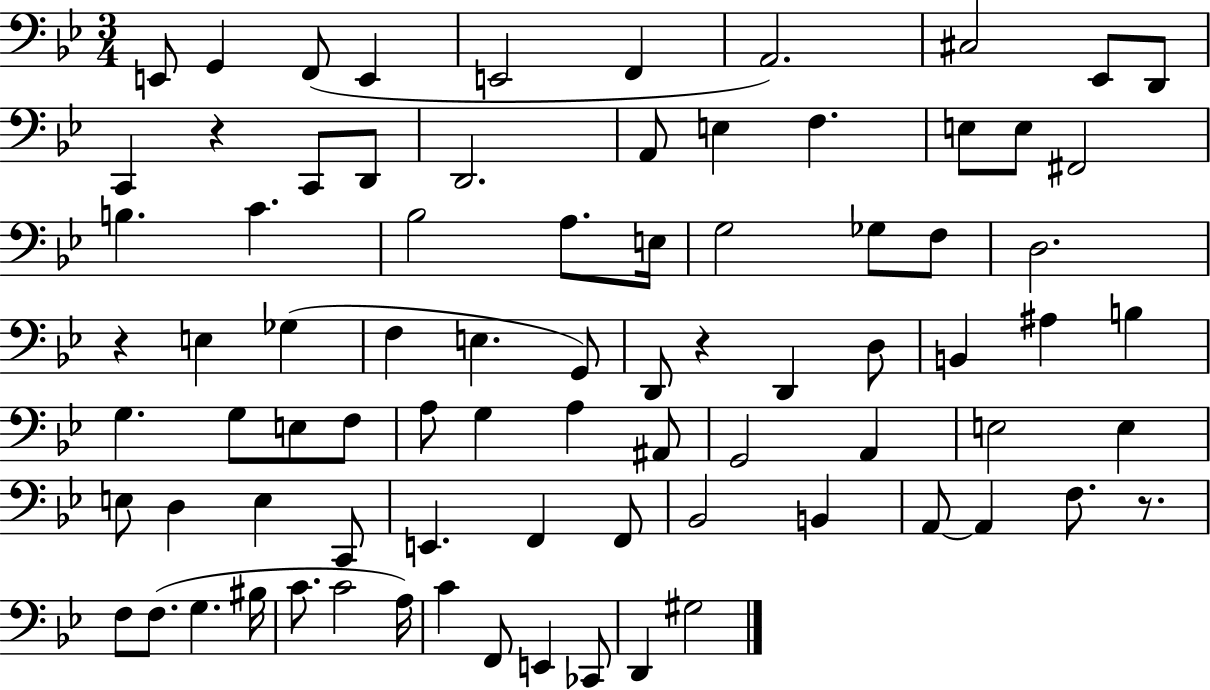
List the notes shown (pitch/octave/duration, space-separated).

E2/e G2/q F2/e E2/q E2/h F2/q A2/h. C#3/h Eb2/e D2/e C2/q R/q C2/e D2/e D2/h. A2/e E3/q F3/q. E3/e E3/e F#2/h B3/q. C4/q. Bb3/h A3/e. E3/s G3/h Gb3/e F3/e D3/h. R/q E3/q Gb3/q F3/q E3/q. G2/e D2/e R/q D2/q D3/e B2/q A#3/q B3/q G3/q. G3/e E3/e F3/e A3/e G3/q A3/q A#2/e G2/h A2/q E3/h E3/q E3/e D3/q E3/q C2/e E2/q. F2/q F2/e Bb2/h B2/q A2/e A2/q F3/e. R/e. F3/e F3/e. G3/q. B#3/s C4/e. C4/h A3/s C4/q F2/e E2/q Cb2/e D2/q G#3/h